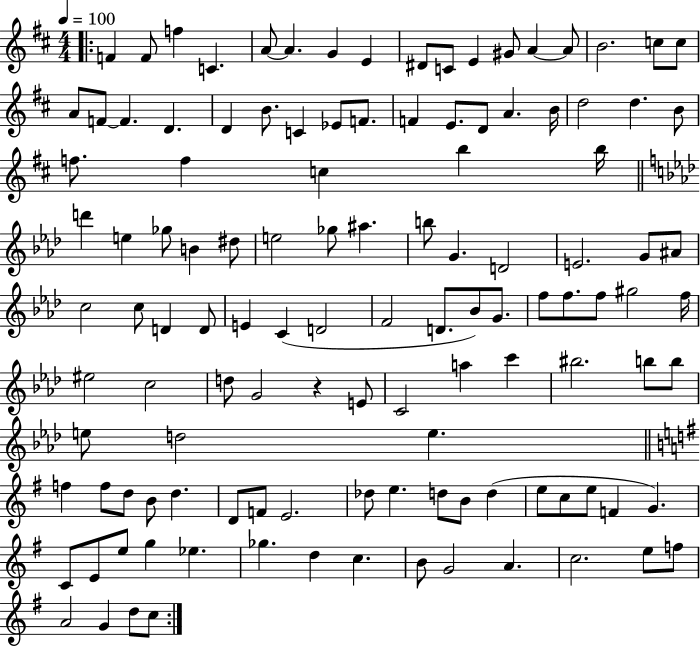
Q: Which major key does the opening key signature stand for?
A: D major